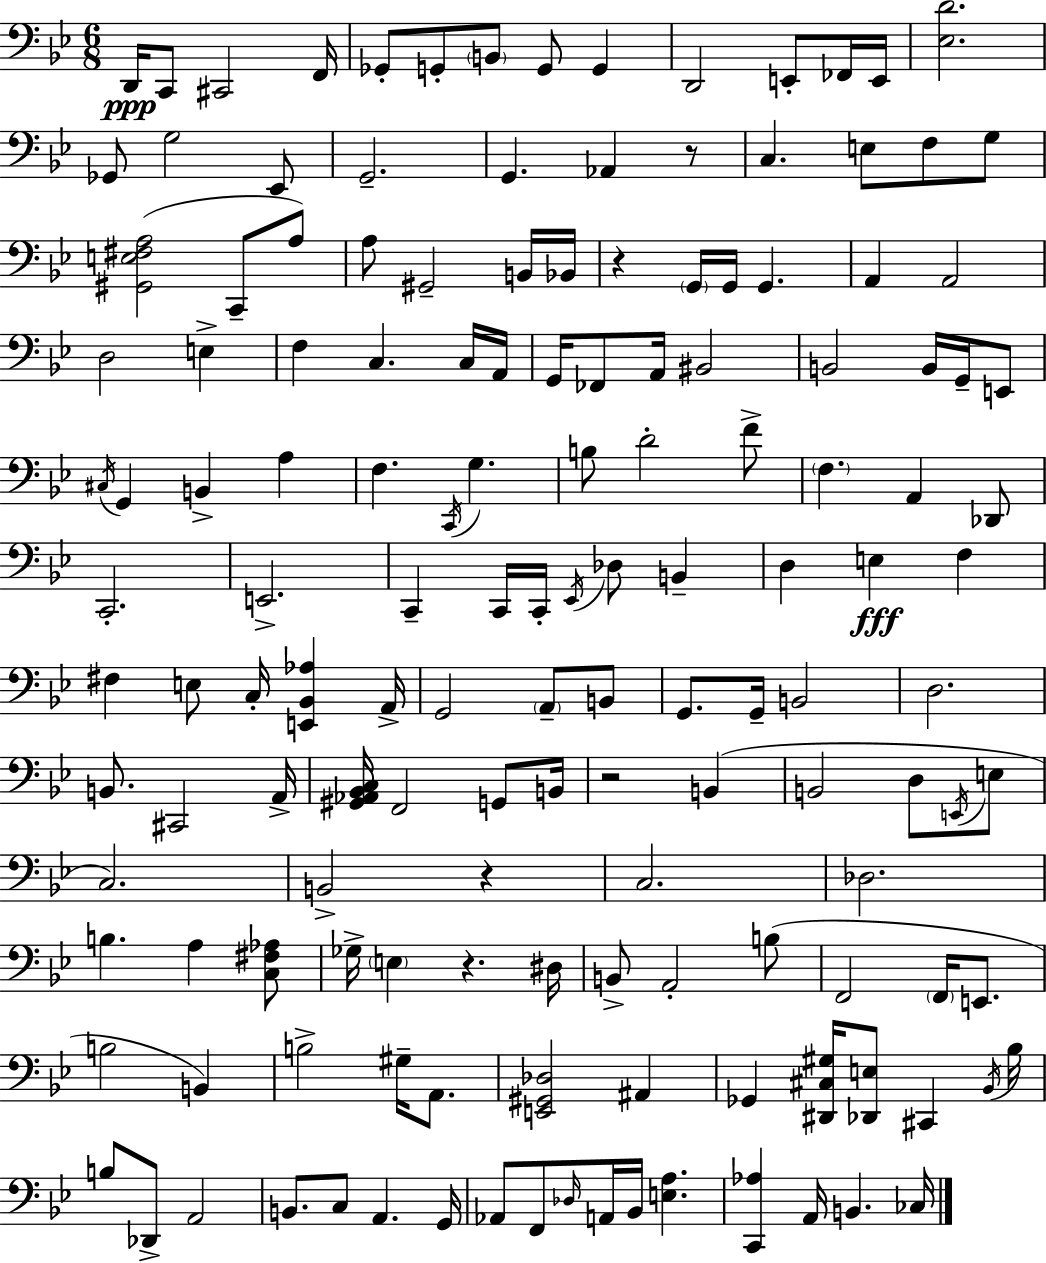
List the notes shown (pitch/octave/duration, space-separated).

D2/s C2/e C#2/h F2/s Gb2/e G2/e B2/e G2/e G2/q D2/h E2/e Fb2/s E2/s [Eb3,D4]/h. Gb2/e G3/h Eb2/e G2/h. G2/q. Ab2/q R/e C3/q. E3/e F3/e G3/e [G#2,E3,F#3,A3]/h C2/e A3/e A3/e G#2/h B2/s Bb2/s R/q G2/s G2/s G2/q. A2/q A2/h D3/h E3/q F3/q C3/q. C3/s A2/s G2/s Fb2/e A2/s B#2/h B2/h B2/s G2/s E2/e {C#3/s} G2/q B2/q A3/q F3/q. {C2/s} G3/q. B3/e D4/h F4/e F3/q. A2/q Db2/e C2/h. E2/h. C2/q C2/s C2/s {Eb2/s} Db3/e B2/q D3/q E3/q F3/q F#3/q E3/e C3/s [E2,Bb2,Ab3]/q A2/s G2/h A2/e B2/e G2/e. G2/s B2/h D3/h. B2/e. C#2/h A2/s [G#2,Ab2,Bb2,C3]/s F2/h G2/e B2/s R/h B2/q B2/h D3/e {E2/s} E3/e C3/h. B2/h R/q C3/h. Db3/h. B3/q. A3/q [C3,F#3,Ab3]/e Gb3/s E3/q R/q. D#3/s B2/e A2/h B3/e F2/h F2/s E2/e. B3/h B2/q B3/h G#3/s A2/e. [E2,G#2,Db3]/h A#2/q Gb2/q [D#2,C#3,G#3]/s [Db2,E3]/e C#2/q {Bb2/s} Bb3/s B3/e Db2/e A2/h B2/e. C3/e A2/q. G2/s Ab2/e F2/e {Db3/s} A2/s Bb2/s [E3,A3]/q. [C2,Ab3]/q A2/s B2/q. Cb3/s